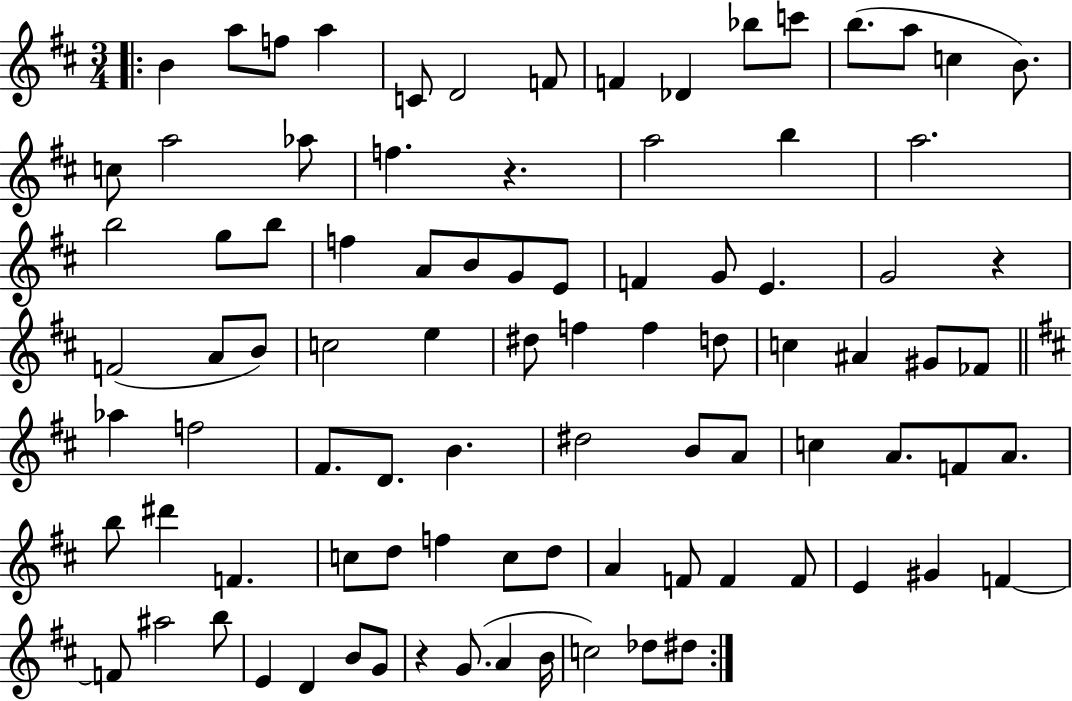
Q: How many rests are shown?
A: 3